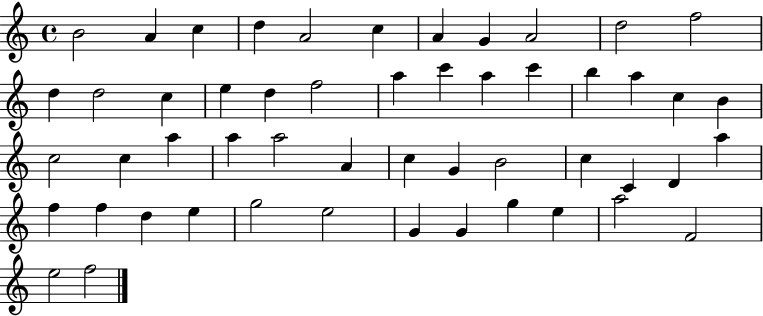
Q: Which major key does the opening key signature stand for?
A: C major